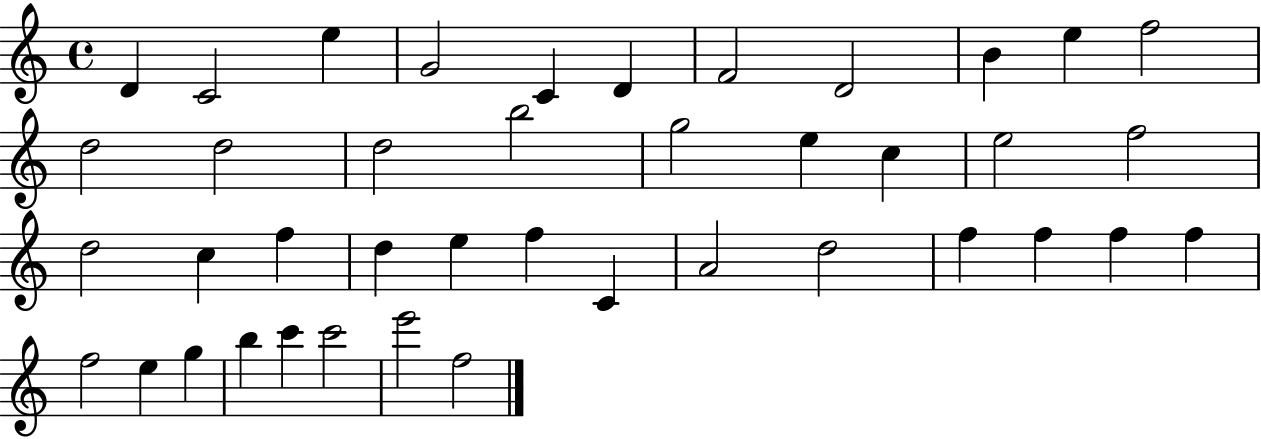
{
  \clef treble
  \time 4/4
  \defaultTimeSignature
  \key c \major
  d'4 c'2 e''4 | g'2 c'4 d'4 | f'2 d'2 | b'4 e''4 f''2 | \break d''2 d''2 | d''2 b''2 | g''2 e''4 c''4 | e''2 f''2 | \break d''2 c''4 f''4 | d''4 e''4 f''4 c'4 | a'2 d''2 | f''4 f''4 f''4 f''4 | \break f''2 e''4 g''4 | b''4 c'''4 c'''2 | e'''2 f''2 | \bar "|."
}